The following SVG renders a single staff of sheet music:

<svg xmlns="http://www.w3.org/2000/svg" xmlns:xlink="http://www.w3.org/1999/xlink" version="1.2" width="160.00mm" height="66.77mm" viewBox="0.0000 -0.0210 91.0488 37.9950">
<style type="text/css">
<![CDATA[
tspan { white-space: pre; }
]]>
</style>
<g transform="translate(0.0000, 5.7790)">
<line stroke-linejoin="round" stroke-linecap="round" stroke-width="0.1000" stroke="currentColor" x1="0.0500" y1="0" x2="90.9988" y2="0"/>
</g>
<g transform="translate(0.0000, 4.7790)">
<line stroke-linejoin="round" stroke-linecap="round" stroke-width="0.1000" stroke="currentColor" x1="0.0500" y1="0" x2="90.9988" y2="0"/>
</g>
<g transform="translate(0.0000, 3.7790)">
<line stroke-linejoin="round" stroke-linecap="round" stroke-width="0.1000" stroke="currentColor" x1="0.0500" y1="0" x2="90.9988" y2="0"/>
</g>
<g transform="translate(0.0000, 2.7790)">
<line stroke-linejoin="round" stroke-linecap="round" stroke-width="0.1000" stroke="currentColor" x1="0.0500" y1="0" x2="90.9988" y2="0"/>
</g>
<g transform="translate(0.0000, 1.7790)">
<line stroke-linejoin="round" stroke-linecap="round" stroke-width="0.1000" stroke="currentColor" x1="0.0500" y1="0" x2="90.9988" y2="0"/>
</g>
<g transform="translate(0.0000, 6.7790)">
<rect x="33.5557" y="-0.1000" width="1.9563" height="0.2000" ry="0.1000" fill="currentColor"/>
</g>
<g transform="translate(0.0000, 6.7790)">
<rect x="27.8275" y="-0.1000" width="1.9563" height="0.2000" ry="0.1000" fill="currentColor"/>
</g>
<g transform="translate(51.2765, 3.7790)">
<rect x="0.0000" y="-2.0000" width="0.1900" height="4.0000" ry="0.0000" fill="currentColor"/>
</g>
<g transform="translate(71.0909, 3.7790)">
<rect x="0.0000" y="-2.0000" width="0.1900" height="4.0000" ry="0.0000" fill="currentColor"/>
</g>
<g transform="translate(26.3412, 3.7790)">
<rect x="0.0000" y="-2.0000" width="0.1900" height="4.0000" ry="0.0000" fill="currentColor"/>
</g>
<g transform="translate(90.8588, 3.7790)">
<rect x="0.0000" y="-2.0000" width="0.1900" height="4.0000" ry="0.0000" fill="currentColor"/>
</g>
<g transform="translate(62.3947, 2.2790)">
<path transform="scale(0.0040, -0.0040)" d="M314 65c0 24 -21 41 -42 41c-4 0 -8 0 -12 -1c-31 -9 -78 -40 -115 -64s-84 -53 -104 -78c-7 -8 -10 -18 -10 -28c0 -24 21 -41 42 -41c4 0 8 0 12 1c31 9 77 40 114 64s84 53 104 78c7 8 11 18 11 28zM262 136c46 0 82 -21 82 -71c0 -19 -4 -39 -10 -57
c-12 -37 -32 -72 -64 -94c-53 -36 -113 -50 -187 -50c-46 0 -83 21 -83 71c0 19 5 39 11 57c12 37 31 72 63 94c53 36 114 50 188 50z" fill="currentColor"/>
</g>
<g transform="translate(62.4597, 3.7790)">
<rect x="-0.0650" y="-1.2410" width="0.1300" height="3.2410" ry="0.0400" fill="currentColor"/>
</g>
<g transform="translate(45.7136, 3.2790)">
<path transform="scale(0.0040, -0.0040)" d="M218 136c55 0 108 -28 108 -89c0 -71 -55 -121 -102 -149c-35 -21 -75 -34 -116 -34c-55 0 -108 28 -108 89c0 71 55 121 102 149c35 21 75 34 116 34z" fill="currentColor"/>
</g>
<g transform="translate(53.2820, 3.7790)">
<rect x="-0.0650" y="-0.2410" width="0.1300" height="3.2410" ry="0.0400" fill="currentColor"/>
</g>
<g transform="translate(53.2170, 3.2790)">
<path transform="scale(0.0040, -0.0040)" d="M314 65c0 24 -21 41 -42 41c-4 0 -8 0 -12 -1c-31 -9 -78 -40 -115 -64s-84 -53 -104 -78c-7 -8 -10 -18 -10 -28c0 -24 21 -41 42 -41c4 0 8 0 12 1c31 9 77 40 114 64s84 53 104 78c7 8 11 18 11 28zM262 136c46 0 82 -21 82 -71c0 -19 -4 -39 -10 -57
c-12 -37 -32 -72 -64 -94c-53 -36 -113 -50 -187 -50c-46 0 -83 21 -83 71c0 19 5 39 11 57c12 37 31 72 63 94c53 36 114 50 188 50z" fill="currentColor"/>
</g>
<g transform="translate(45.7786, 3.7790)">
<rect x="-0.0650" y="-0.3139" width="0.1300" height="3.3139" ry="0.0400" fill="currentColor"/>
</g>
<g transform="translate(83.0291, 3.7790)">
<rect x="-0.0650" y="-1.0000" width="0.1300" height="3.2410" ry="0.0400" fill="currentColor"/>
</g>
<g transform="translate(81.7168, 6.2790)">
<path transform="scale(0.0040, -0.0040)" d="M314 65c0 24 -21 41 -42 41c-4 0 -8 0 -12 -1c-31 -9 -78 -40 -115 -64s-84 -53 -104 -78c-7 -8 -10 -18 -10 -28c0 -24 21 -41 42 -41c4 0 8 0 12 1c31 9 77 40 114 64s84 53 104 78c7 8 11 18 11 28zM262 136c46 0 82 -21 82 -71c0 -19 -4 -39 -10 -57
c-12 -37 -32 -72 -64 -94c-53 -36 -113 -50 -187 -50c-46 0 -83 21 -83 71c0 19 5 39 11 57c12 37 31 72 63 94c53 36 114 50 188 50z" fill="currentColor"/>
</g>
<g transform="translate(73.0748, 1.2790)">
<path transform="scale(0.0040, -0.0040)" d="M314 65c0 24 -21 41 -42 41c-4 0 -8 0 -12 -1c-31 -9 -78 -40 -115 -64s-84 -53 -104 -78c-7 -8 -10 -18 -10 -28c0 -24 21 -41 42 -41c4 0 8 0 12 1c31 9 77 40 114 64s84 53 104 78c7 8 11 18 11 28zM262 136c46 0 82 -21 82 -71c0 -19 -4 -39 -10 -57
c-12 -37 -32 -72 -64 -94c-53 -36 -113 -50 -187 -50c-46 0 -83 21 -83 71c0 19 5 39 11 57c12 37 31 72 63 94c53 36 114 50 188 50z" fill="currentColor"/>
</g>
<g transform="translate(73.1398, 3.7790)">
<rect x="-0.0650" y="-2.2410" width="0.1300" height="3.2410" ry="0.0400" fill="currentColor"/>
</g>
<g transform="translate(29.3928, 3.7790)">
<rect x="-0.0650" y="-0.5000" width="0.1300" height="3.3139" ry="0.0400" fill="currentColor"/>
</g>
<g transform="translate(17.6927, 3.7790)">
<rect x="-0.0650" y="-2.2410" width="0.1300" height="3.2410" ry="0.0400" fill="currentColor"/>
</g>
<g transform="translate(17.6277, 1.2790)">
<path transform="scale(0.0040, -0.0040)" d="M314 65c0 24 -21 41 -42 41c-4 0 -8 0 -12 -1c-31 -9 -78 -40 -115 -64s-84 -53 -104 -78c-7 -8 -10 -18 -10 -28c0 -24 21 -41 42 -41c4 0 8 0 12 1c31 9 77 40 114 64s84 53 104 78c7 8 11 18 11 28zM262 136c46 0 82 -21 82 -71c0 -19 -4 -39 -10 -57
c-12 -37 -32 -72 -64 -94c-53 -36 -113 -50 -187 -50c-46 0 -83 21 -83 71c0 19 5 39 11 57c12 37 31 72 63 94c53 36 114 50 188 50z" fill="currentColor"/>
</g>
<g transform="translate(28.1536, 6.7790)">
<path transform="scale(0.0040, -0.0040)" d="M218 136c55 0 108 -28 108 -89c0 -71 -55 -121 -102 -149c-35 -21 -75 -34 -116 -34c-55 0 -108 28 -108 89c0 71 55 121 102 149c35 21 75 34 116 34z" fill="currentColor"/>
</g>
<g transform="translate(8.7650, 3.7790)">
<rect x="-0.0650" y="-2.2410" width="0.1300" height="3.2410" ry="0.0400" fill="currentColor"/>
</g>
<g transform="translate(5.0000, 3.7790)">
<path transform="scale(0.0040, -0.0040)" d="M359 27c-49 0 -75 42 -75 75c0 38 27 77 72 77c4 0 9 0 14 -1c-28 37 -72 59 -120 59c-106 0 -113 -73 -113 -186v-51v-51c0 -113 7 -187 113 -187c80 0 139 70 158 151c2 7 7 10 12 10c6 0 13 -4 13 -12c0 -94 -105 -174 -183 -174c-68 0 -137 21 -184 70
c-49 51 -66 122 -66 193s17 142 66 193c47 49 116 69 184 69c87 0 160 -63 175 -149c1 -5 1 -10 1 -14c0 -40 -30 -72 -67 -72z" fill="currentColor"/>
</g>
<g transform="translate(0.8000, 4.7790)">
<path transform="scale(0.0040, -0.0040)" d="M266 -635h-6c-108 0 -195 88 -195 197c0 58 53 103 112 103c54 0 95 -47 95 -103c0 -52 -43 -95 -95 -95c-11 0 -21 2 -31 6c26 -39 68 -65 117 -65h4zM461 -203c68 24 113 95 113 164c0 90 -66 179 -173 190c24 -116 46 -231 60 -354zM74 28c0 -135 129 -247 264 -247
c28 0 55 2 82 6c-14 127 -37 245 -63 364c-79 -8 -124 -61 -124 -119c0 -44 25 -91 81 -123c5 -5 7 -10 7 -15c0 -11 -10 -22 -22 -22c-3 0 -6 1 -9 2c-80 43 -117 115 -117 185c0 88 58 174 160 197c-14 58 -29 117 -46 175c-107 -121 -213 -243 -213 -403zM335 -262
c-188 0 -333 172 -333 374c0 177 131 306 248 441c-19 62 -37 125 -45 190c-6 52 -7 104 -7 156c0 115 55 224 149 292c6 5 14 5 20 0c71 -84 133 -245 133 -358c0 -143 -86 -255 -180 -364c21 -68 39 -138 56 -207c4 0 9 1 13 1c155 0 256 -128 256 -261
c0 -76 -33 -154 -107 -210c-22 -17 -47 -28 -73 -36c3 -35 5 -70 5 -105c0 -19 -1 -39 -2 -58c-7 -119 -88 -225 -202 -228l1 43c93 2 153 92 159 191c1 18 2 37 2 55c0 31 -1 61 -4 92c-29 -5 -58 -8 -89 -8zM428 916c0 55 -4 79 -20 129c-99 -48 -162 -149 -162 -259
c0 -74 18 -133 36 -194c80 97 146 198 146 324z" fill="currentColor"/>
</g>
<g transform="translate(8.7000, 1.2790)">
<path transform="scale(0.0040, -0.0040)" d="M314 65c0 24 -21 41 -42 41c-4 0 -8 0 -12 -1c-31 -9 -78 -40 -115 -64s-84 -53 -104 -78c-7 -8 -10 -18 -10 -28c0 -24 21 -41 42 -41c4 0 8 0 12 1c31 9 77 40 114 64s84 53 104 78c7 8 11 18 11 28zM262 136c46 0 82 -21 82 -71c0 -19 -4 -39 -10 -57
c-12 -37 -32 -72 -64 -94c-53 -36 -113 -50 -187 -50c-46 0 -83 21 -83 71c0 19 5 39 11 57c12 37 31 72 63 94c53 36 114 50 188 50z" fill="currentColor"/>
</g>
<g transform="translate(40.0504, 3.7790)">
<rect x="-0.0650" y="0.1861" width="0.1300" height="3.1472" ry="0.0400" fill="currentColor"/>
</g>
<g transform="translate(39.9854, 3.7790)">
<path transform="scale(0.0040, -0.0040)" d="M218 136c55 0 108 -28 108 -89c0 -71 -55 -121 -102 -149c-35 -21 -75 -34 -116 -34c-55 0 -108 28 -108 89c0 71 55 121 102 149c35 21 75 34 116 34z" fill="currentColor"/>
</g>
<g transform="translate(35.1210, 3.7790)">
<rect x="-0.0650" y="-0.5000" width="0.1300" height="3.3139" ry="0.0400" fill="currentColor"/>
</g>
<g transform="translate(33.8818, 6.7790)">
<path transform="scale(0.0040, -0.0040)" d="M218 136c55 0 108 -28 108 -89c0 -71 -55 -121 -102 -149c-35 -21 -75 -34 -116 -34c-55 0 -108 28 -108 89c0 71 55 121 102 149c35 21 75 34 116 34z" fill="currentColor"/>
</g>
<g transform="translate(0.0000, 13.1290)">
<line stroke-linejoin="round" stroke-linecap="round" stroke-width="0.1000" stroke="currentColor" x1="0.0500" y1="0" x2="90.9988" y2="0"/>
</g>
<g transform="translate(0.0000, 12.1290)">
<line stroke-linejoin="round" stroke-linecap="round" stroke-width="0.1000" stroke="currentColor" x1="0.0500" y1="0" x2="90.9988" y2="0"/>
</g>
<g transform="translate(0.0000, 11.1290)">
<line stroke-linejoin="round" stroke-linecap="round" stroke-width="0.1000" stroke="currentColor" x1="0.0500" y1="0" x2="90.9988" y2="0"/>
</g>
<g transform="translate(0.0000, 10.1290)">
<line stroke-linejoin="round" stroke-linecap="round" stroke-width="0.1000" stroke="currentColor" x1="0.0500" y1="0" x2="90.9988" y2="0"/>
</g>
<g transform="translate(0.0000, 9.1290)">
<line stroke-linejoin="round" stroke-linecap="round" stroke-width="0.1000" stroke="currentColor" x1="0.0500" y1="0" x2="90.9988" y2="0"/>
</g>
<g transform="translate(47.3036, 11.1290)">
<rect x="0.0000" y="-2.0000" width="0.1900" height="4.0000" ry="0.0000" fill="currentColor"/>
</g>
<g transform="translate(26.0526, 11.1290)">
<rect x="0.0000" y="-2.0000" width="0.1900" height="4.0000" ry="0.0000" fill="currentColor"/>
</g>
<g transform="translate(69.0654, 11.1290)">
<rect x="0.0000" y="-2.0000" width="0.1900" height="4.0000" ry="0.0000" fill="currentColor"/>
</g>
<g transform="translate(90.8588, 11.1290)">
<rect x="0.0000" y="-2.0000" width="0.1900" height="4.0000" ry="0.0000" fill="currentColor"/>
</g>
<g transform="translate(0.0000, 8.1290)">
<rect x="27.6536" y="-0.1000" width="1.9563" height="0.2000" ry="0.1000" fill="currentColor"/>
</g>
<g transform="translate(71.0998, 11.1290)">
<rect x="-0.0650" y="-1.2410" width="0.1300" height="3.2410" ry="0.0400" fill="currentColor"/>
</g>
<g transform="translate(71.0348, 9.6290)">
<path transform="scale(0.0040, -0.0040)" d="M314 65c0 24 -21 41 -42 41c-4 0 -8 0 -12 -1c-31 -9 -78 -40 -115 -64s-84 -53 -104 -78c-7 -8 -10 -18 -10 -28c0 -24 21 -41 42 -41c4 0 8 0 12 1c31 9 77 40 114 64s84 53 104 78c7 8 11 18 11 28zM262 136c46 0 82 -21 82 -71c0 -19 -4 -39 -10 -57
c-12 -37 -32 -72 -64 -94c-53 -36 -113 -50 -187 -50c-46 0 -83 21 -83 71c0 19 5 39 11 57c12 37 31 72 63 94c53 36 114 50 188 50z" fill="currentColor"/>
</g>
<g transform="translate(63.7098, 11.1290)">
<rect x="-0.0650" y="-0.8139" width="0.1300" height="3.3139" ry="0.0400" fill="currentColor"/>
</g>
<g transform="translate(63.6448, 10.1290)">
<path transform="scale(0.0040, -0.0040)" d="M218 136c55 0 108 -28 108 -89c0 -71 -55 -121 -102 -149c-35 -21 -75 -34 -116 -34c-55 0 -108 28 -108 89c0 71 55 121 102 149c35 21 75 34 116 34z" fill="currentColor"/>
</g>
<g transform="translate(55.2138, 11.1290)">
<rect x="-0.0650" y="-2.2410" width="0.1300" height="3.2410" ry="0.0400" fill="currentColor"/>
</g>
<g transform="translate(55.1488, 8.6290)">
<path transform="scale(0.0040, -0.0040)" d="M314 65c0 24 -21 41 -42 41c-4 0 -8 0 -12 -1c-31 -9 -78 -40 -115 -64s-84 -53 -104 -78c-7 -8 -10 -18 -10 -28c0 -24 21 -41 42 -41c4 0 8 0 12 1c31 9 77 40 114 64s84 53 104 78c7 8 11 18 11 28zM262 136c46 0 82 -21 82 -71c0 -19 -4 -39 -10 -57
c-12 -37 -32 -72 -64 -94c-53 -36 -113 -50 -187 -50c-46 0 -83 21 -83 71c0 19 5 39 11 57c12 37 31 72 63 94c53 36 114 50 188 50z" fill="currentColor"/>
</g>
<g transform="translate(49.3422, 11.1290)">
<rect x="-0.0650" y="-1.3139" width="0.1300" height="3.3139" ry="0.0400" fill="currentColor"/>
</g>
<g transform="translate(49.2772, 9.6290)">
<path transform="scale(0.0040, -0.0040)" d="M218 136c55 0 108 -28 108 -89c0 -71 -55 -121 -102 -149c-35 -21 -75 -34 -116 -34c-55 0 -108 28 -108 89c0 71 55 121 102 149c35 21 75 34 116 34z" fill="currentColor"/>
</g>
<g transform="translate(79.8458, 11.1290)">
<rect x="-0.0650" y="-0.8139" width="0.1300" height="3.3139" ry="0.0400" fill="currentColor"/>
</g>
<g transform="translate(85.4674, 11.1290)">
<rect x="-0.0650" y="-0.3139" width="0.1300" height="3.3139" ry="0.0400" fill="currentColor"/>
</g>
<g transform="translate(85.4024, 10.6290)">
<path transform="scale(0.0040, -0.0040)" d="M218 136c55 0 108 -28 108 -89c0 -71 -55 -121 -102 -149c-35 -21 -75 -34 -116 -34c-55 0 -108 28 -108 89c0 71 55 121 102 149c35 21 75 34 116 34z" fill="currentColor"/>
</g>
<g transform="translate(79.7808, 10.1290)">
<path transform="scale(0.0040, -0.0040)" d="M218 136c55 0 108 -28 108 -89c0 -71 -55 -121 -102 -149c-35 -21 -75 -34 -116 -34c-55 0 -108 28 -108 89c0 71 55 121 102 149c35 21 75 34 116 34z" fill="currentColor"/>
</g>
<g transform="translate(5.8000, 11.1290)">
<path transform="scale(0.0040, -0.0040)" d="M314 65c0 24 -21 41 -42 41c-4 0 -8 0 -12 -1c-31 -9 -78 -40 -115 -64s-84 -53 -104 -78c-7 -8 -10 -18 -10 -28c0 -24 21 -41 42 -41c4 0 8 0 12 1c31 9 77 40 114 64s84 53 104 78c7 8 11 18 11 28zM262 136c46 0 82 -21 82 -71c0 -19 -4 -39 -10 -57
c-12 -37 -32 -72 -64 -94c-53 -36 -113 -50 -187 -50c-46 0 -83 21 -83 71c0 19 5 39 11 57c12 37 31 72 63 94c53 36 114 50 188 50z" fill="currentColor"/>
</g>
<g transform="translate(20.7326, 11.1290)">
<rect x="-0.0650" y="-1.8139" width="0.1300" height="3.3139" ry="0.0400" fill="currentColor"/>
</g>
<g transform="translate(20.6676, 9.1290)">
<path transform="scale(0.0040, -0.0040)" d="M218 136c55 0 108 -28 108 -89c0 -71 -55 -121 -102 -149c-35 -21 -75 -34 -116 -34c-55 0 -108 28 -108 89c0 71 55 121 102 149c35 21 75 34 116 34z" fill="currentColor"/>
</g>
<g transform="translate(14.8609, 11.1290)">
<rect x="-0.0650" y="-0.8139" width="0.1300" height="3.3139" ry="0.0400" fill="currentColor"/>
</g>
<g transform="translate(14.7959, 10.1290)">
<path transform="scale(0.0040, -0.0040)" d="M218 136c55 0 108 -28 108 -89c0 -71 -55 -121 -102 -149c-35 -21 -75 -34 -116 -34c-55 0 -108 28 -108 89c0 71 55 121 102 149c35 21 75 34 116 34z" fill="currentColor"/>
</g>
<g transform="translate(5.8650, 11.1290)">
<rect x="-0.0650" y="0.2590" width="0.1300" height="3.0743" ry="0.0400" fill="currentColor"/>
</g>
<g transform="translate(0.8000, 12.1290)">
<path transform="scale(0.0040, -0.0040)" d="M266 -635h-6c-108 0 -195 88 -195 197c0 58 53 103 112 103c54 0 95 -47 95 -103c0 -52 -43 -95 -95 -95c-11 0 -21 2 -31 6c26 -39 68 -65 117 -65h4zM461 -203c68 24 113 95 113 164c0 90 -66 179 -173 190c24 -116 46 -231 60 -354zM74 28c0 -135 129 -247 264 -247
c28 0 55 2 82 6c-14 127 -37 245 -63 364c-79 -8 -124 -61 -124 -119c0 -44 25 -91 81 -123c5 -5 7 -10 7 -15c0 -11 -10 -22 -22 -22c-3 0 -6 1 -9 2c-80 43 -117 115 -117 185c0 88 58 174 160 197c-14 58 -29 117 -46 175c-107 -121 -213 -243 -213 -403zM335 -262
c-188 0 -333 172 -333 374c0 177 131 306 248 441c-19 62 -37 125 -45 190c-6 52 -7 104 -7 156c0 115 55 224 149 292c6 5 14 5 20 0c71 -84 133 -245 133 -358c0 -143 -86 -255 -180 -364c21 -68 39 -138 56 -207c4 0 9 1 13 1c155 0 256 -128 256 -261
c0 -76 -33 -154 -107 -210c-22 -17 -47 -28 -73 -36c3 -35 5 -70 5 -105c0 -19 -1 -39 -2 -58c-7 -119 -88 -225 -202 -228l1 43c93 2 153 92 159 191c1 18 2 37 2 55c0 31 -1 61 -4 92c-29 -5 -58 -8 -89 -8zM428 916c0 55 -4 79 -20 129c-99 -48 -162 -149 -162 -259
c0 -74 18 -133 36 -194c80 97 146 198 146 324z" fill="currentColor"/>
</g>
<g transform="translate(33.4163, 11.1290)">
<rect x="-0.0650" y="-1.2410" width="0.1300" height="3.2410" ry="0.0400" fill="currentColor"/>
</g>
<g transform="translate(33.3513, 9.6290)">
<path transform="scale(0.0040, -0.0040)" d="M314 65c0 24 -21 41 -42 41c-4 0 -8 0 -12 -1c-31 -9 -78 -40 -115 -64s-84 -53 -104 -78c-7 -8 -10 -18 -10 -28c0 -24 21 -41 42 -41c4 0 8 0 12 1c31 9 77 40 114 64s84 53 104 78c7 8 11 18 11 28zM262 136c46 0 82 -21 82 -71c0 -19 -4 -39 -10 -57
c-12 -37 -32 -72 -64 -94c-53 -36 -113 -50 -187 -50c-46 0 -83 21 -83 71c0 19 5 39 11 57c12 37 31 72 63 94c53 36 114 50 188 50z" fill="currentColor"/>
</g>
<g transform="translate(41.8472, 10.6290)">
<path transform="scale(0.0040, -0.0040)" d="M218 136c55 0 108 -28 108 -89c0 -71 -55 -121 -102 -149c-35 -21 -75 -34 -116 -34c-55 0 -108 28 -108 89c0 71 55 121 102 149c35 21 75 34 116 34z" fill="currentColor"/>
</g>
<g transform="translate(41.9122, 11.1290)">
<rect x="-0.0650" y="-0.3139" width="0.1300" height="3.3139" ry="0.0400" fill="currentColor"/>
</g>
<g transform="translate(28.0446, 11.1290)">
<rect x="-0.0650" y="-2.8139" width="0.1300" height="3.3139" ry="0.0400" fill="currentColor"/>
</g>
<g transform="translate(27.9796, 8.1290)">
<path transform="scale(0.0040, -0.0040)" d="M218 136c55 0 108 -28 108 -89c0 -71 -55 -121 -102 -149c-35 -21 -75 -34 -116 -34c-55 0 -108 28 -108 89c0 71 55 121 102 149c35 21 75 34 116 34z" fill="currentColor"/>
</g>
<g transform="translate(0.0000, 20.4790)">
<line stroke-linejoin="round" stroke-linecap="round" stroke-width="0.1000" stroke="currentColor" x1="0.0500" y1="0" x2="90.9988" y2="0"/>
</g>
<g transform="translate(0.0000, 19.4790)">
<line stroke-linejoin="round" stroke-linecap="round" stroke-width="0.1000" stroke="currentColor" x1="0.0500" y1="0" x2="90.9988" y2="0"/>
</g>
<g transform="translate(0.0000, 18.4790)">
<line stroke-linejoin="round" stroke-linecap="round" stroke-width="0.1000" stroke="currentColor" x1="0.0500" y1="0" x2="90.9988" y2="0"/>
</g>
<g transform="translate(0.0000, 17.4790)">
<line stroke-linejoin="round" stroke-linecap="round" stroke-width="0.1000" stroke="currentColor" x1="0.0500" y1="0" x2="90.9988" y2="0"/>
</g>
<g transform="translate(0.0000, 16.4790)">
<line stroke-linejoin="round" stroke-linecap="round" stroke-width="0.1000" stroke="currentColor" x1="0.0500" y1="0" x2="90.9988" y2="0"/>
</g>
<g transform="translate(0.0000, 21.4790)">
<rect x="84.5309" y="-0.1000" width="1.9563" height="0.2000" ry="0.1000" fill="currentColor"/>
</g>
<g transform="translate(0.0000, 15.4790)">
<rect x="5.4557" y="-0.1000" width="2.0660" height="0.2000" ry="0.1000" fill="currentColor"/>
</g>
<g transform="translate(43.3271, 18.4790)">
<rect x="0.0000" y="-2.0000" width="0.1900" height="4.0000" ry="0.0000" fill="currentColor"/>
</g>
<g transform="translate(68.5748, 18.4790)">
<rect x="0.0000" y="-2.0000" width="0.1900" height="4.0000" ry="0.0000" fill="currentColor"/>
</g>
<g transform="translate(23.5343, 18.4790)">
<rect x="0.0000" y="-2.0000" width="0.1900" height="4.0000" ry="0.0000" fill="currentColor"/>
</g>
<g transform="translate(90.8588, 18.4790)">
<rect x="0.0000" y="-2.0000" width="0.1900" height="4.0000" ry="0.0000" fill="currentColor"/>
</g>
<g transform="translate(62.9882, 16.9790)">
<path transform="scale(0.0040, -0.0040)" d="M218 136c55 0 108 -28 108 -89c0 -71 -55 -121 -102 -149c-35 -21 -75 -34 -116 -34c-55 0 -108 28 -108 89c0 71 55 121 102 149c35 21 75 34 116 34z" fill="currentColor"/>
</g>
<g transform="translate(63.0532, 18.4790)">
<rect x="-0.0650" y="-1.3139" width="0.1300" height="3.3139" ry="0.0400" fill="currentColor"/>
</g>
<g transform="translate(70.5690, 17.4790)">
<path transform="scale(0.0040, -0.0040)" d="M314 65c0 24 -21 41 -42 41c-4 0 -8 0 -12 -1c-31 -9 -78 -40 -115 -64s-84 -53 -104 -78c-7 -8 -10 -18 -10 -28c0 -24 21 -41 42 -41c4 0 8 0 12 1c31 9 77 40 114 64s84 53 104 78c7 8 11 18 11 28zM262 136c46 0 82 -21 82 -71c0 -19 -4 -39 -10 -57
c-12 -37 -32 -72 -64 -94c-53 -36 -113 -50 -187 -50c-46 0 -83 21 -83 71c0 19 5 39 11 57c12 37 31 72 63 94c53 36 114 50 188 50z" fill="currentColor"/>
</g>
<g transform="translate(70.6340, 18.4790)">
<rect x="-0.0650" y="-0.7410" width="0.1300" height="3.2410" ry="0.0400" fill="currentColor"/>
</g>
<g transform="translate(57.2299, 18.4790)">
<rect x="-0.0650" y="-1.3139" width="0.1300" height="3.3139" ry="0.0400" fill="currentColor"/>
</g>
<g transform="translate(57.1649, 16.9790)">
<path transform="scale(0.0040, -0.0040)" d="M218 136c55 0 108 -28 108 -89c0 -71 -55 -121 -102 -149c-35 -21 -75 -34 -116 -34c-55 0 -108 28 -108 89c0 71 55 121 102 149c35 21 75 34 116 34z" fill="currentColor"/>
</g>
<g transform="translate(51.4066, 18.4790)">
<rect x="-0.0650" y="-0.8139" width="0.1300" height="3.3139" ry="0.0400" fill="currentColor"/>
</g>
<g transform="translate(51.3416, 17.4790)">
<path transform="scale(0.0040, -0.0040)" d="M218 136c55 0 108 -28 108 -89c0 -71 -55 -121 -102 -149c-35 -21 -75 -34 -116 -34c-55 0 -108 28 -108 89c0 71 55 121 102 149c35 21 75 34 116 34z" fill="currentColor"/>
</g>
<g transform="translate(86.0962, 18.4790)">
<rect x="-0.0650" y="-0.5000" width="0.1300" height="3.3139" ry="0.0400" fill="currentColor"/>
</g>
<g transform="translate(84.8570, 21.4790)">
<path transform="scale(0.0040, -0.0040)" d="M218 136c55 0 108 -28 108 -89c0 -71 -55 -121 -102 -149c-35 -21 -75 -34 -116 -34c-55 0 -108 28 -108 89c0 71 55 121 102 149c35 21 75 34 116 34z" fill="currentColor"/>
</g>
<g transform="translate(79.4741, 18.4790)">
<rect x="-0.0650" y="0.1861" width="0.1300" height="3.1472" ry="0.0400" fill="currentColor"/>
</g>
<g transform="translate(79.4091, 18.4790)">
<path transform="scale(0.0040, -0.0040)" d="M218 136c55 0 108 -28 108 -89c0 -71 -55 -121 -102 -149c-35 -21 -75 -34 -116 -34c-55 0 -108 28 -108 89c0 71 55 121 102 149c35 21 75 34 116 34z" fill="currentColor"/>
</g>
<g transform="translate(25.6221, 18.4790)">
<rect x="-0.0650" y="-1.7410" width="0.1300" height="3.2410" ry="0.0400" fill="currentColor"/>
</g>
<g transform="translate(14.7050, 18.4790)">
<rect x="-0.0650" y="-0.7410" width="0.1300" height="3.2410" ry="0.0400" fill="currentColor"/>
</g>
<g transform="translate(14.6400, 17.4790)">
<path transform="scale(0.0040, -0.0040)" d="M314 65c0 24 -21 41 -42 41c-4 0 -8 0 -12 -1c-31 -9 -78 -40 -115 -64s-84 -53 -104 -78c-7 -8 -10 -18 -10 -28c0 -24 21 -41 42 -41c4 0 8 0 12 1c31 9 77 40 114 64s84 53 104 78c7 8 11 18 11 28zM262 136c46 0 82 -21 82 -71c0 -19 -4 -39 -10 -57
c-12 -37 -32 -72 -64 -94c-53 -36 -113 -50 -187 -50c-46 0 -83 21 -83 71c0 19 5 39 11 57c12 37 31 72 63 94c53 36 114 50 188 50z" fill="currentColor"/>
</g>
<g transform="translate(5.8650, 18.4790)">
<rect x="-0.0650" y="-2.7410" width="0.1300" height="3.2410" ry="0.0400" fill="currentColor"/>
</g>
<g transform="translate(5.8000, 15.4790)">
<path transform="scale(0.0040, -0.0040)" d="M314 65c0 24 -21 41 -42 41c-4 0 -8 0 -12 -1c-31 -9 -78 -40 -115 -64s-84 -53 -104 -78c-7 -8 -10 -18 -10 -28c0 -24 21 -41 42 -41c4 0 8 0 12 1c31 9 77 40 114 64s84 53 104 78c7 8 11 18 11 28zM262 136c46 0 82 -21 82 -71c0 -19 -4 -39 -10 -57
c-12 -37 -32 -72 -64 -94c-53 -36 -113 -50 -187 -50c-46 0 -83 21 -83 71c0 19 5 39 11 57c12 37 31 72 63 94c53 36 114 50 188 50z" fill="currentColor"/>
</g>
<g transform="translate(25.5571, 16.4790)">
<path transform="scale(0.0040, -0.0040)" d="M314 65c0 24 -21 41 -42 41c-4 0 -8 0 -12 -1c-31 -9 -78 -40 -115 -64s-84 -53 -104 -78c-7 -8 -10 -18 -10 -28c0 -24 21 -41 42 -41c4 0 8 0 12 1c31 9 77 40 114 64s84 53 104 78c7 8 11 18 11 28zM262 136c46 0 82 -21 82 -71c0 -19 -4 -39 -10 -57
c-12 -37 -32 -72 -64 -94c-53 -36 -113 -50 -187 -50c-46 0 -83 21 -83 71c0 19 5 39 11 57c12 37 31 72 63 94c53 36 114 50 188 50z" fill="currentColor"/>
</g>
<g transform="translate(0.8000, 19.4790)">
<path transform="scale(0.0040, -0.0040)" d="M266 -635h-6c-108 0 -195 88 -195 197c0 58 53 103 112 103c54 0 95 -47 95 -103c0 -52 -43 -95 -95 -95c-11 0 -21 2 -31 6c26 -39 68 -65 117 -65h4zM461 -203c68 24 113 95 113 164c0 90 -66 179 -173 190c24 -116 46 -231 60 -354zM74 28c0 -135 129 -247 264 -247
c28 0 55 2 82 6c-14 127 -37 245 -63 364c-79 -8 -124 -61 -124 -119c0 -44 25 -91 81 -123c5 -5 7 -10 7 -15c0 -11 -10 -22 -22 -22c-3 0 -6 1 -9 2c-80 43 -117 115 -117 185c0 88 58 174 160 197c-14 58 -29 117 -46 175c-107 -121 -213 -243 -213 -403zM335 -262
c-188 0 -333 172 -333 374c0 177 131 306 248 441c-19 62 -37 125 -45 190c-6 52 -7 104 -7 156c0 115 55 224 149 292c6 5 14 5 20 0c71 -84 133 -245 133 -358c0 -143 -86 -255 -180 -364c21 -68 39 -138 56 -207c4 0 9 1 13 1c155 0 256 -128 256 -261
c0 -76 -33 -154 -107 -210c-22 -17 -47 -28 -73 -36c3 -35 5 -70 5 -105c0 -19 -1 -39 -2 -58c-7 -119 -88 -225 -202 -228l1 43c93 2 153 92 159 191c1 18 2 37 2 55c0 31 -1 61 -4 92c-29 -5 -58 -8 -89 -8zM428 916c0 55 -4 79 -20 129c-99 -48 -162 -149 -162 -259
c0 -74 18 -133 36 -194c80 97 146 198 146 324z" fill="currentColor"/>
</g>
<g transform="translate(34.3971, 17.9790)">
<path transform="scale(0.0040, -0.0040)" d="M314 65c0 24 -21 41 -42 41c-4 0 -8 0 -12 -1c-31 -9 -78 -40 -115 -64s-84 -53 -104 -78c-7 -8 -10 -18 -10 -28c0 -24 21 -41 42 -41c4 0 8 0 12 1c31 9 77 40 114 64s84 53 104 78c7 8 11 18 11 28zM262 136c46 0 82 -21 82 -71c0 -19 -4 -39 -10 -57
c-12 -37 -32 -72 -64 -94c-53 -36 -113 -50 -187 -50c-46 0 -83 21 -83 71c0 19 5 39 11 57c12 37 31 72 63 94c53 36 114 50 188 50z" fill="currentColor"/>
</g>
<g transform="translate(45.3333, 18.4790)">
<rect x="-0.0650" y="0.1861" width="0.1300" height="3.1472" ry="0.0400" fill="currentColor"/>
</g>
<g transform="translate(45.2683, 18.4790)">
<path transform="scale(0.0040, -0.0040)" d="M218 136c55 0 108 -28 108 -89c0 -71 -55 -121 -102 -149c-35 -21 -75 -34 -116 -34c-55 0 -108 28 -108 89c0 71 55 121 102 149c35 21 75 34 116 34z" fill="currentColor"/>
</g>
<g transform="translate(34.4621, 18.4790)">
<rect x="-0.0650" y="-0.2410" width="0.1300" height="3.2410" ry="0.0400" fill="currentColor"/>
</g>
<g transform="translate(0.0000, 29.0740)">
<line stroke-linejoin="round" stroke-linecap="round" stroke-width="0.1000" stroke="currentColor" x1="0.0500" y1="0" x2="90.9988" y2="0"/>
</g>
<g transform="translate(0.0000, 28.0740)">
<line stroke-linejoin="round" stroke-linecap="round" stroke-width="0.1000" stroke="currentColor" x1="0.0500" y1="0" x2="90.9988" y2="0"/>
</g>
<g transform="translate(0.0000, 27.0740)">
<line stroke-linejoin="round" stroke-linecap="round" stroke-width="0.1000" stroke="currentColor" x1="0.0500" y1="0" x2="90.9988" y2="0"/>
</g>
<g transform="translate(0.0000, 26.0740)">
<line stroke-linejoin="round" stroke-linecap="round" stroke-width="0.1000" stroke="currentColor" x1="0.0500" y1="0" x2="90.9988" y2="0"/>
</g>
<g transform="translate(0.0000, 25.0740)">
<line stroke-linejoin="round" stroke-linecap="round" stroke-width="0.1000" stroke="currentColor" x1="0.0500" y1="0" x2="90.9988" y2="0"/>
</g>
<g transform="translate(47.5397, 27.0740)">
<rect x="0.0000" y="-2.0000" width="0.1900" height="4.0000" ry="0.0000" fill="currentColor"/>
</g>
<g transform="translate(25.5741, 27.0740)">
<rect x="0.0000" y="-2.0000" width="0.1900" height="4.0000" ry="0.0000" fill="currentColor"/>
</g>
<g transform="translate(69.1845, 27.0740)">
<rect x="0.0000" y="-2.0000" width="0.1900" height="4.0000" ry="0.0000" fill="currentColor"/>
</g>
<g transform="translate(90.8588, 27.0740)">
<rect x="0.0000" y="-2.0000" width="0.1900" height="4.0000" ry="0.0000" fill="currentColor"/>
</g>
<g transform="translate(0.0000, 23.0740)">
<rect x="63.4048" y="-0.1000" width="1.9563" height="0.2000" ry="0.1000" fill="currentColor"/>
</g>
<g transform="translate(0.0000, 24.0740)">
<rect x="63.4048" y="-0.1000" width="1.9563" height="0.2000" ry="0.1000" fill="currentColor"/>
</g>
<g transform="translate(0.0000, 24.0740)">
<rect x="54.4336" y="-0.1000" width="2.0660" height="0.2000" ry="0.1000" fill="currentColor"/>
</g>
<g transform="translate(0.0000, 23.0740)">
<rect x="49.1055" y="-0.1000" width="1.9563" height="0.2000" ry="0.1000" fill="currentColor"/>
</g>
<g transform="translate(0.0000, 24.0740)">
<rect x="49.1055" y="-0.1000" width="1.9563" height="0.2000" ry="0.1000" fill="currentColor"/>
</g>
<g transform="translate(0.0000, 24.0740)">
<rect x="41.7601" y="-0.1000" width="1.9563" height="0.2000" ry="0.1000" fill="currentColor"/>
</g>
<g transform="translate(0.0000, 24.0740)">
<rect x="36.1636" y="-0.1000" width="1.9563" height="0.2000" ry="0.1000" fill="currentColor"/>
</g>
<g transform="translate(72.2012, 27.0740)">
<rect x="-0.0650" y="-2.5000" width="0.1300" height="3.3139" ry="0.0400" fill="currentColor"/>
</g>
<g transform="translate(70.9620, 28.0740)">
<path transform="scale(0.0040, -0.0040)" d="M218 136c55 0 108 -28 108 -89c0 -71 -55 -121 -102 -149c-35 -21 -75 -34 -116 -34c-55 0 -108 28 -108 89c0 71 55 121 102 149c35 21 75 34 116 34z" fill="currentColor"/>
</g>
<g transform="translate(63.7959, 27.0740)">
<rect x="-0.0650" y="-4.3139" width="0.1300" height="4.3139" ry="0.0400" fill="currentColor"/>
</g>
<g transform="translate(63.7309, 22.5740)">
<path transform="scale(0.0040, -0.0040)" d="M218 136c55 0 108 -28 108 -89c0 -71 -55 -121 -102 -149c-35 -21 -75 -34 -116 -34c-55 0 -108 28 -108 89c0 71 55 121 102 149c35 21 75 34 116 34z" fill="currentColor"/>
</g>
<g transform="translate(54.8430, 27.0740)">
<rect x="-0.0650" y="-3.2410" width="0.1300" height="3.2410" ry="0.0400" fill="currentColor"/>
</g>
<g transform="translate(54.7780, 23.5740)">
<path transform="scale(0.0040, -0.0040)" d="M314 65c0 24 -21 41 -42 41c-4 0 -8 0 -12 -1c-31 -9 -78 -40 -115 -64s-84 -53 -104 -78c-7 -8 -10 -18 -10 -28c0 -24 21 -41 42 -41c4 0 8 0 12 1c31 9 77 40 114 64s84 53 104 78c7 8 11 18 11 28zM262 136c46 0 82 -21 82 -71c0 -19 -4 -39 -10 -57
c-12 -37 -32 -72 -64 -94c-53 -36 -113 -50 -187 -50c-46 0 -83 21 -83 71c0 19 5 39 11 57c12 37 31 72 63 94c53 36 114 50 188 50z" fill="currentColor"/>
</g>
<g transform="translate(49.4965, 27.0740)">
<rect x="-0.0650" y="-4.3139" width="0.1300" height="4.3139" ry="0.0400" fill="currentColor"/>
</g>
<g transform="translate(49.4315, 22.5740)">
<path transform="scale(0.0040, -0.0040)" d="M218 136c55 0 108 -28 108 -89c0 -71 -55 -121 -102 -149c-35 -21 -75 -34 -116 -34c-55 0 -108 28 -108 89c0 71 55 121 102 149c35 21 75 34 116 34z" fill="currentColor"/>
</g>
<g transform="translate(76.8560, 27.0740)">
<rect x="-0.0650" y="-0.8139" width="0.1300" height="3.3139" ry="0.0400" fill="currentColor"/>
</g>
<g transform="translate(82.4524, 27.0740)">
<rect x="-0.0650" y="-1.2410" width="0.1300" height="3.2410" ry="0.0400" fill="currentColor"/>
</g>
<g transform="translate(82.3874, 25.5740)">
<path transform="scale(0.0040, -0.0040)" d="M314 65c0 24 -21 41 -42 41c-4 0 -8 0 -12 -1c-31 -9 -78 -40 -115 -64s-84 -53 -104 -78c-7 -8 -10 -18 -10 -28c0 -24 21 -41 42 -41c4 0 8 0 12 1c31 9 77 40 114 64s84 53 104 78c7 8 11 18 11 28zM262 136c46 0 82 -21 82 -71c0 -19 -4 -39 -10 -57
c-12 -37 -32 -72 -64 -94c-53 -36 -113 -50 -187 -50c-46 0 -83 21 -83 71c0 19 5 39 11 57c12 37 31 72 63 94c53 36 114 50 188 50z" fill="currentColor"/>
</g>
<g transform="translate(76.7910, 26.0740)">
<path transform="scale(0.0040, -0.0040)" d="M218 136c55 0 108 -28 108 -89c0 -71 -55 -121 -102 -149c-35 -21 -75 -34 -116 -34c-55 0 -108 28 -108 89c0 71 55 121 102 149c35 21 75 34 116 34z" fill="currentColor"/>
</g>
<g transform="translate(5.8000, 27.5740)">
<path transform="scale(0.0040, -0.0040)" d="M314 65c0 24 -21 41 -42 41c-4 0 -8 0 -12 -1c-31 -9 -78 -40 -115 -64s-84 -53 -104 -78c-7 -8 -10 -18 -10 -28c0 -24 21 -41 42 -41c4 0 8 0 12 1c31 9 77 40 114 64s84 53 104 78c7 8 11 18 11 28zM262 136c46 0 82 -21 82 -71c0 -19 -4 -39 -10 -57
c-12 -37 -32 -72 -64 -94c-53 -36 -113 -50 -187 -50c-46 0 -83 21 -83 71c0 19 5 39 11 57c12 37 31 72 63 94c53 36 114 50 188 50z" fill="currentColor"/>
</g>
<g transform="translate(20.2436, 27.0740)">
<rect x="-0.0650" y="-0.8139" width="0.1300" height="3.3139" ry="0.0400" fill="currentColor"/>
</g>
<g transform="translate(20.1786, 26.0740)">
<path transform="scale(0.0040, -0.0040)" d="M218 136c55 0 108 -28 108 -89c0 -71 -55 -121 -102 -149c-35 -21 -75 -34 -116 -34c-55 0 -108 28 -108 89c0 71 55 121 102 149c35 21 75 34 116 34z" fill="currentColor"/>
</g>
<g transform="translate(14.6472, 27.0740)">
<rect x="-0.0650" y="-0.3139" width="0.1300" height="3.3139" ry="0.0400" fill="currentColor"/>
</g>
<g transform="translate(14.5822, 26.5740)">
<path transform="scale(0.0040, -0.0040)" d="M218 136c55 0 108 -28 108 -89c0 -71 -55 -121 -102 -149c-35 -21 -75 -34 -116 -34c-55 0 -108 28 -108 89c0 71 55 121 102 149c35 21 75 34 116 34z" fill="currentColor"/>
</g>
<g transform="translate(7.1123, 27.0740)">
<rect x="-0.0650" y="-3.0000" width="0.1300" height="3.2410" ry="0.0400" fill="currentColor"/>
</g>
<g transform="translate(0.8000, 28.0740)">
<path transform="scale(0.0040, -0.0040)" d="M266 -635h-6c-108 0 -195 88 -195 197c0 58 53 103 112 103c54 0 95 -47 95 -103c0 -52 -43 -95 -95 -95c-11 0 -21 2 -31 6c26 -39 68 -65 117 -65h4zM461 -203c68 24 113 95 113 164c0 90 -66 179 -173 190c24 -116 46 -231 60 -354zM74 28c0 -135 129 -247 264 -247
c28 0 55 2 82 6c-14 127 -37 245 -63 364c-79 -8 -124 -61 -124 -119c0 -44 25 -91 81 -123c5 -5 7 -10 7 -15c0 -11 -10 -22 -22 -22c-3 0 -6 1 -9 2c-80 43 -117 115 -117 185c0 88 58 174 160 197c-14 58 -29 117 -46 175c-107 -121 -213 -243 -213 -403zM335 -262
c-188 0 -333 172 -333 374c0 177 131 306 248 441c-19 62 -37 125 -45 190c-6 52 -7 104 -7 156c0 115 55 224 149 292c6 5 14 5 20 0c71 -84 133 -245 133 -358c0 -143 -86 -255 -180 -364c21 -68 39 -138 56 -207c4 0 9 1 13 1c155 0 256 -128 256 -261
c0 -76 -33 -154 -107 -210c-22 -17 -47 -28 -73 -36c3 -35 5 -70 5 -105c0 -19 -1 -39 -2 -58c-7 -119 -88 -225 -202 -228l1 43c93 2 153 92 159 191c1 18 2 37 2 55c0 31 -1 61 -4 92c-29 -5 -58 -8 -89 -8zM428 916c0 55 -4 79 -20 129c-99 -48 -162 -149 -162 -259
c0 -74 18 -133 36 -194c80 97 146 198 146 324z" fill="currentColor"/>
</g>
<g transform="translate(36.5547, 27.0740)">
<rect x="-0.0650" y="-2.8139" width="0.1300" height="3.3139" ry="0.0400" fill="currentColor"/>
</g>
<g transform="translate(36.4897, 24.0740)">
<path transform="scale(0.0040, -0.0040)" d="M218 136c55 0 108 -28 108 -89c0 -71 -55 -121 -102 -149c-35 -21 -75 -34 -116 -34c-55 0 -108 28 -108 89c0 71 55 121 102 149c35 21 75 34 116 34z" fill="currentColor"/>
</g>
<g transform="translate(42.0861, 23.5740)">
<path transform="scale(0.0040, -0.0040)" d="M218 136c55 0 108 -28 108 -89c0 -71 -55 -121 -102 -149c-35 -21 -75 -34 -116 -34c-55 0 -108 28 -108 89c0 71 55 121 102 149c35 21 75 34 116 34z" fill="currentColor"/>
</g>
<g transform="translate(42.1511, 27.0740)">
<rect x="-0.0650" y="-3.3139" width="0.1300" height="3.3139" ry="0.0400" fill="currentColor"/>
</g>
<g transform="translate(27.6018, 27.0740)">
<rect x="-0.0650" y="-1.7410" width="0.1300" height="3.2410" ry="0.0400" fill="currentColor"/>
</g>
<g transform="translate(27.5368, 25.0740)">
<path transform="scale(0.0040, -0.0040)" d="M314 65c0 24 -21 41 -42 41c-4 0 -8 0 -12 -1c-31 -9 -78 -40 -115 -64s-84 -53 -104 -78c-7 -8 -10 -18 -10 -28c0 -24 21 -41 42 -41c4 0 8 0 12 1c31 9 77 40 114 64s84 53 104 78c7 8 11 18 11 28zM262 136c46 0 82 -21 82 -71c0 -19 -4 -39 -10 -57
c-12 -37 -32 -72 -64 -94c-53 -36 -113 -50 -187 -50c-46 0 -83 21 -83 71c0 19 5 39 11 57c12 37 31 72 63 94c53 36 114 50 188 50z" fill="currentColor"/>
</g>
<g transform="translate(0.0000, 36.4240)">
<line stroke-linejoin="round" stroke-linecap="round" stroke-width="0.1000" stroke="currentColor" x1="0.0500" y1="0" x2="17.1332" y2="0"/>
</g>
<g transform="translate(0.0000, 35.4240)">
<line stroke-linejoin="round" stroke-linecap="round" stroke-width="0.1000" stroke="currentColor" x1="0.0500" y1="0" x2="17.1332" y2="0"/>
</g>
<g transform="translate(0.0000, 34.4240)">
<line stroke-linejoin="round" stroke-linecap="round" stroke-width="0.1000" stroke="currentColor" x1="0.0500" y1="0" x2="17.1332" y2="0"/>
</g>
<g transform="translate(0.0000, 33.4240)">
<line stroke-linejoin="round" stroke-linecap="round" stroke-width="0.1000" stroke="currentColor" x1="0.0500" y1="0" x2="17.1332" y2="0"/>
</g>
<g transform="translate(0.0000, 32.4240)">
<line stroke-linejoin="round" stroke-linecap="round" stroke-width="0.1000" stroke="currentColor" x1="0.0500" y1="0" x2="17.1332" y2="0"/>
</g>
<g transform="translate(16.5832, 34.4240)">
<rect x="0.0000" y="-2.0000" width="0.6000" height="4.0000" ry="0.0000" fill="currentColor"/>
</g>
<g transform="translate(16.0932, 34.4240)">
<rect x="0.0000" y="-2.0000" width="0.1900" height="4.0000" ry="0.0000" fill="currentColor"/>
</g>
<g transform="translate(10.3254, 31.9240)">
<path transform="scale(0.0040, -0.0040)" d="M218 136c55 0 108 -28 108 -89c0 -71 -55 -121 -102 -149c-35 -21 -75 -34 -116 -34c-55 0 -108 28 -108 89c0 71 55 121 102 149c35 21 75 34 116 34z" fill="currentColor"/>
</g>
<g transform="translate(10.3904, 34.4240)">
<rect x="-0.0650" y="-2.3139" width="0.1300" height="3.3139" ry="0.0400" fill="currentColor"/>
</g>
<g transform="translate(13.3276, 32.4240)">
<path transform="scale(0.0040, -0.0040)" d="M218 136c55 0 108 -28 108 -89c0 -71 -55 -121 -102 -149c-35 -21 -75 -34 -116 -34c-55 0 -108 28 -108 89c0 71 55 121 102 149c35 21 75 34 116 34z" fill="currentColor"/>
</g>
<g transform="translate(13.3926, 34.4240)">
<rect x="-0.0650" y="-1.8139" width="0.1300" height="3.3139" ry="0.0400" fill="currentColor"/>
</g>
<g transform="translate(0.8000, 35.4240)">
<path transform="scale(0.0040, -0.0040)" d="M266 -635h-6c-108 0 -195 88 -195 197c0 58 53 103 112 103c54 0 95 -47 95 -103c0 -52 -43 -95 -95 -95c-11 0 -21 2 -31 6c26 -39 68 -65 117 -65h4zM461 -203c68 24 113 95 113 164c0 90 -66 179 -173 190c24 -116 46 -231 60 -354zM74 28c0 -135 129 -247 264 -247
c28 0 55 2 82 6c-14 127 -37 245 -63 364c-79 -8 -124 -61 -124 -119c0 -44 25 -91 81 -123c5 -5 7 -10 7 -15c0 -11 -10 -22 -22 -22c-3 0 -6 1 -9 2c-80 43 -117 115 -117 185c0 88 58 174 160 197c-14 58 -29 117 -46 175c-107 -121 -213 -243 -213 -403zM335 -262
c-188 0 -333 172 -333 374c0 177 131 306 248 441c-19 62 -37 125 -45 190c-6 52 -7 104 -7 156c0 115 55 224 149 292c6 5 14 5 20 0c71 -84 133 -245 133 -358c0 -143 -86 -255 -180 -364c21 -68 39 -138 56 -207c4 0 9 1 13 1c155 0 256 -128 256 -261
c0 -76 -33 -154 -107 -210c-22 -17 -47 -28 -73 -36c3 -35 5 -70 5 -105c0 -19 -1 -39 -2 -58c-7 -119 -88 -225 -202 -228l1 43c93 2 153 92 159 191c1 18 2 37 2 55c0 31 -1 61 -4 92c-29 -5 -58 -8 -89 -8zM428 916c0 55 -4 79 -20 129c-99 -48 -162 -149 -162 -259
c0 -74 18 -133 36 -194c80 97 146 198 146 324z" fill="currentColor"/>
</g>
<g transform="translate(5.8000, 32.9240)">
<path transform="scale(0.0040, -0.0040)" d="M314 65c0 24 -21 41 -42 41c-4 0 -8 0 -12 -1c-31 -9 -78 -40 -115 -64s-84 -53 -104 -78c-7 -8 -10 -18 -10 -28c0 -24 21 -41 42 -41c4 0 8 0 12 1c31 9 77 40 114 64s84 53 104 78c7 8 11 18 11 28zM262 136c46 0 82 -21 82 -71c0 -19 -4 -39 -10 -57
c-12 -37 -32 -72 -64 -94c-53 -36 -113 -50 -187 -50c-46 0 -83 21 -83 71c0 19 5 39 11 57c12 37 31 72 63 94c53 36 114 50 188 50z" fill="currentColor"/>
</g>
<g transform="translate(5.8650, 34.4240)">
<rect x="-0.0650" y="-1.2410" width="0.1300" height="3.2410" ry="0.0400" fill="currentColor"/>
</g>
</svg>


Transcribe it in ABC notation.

X:1
T:
M:C
L:1/8
K:C
g4 g4 | C2 C2 B2 c2 | c4 e4 | g4 D4 |
B4 d2 f2 | a2 e4 c2 | e2 g4 d2 | e4 d2 c2 |
a4 d4 | f4 c4 | B2 d2 e2 e2 | d4 B2 C2 |
A4 c2 d2 | f4 a2 b2 | d'2 b4 d'2 | G2 d2 e4 |
e4 g2 f2 |]